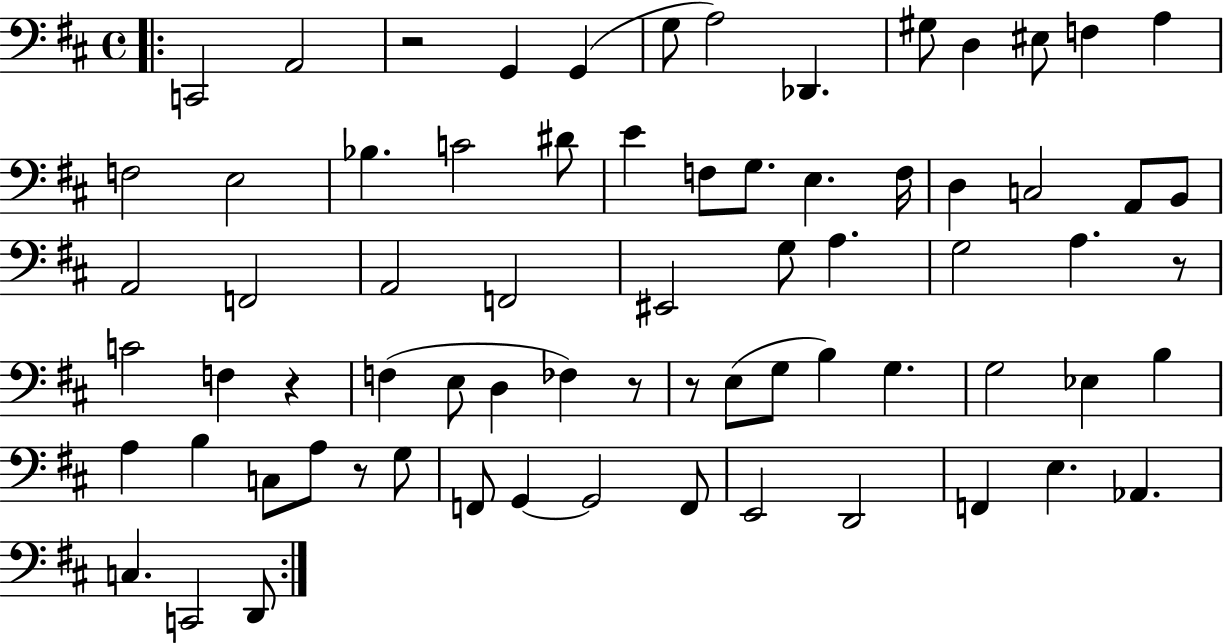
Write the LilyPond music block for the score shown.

{
  \clef bass
  \time 4/4
  \defaultTimeSignature
  \key d \major
  \repeat volta 2 { \bar ".|:" c,2 a,2 | r2 g,4 g,4( | g8 a2) des,4. | gis8 d4 eis8 f4 a4 | \break f2 e2 | bes4. c'2 dis'8 | e'4 f8 g8. e4. f16 | d4 c2 a,8 b,8 | \break a,2 f,2 | a,2 f,2 | eis,2 g8 a4. | g2 a4. r8 | \break c'2 f4 r4 | f4( e8 d4 fes4) r8 | r8 e8( g8 b4) g4. | g2 ees4 b4 | \break a4 b4 c8 a8 r8 g8 | f,8 g,4~ g,2 f,8 | e,2 d,2 | f,4 e4. aes,4. | \break c4. c,2 d,8 | }
}